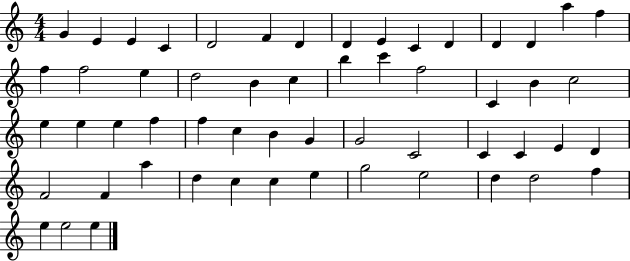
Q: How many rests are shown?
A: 0